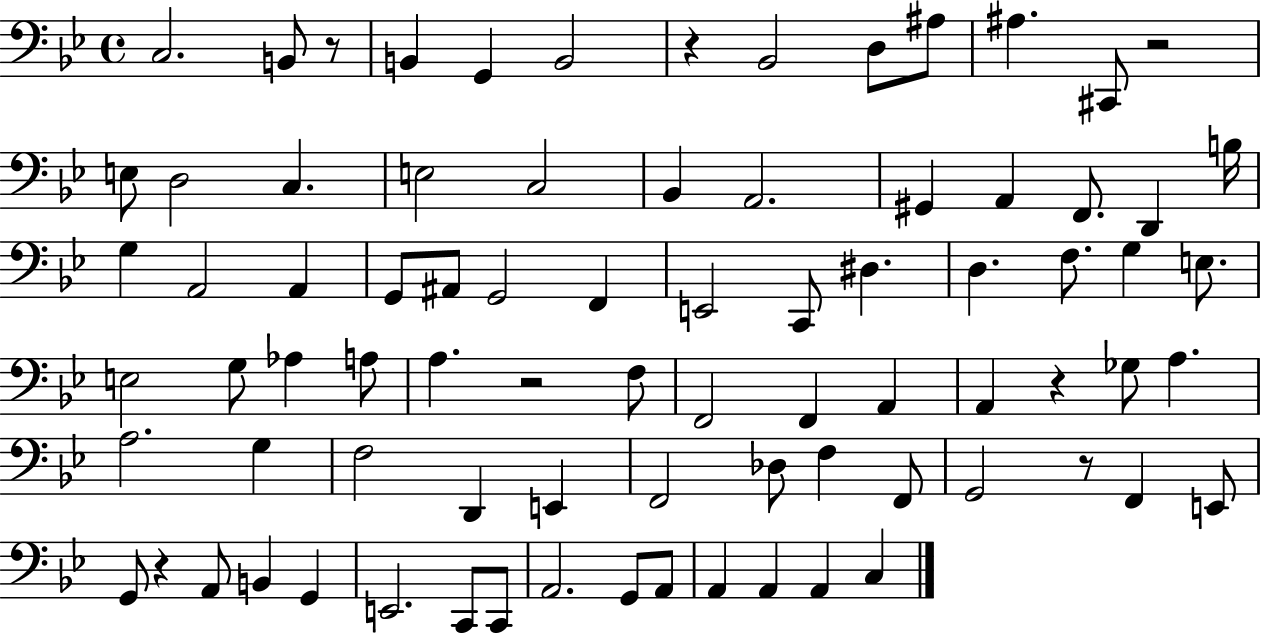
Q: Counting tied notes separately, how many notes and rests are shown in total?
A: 81